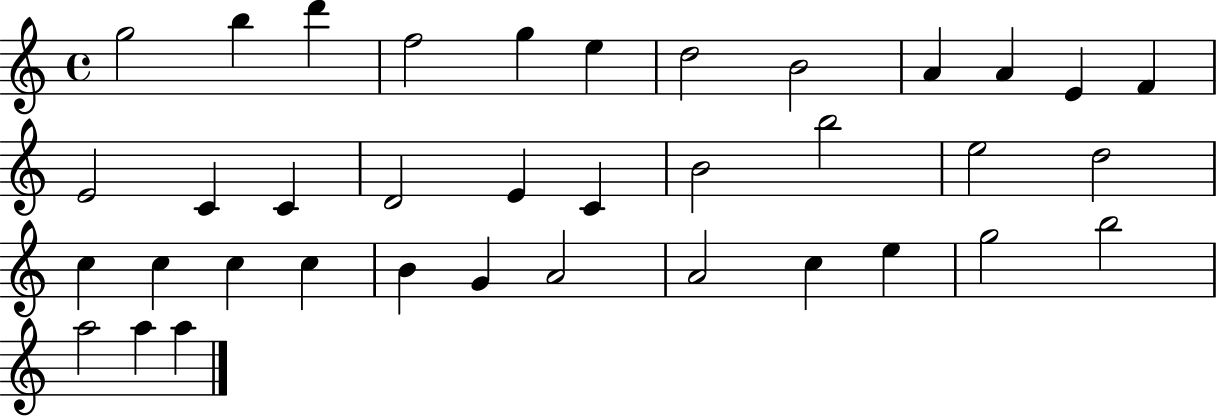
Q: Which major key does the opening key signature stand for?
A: C major